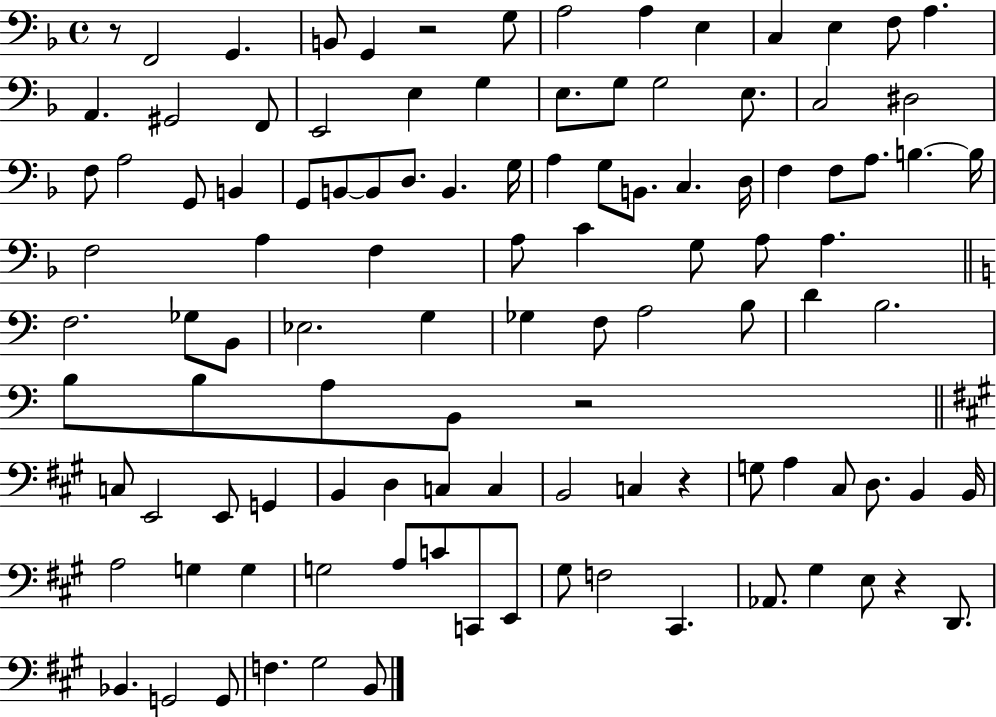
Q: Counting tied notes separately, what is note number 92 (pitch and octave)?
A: G#3